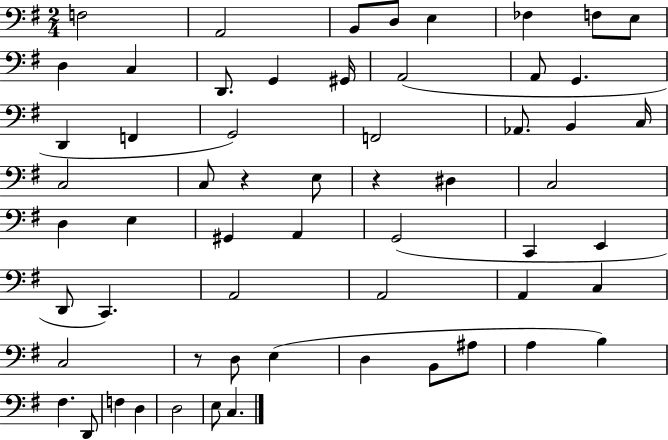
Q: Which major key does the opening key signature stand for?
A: G major